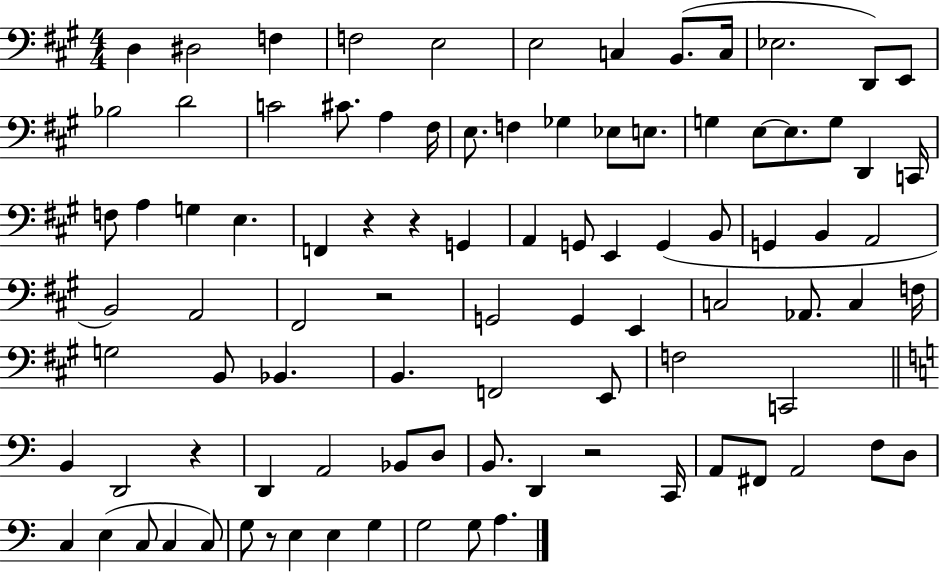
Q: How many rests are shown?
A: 6